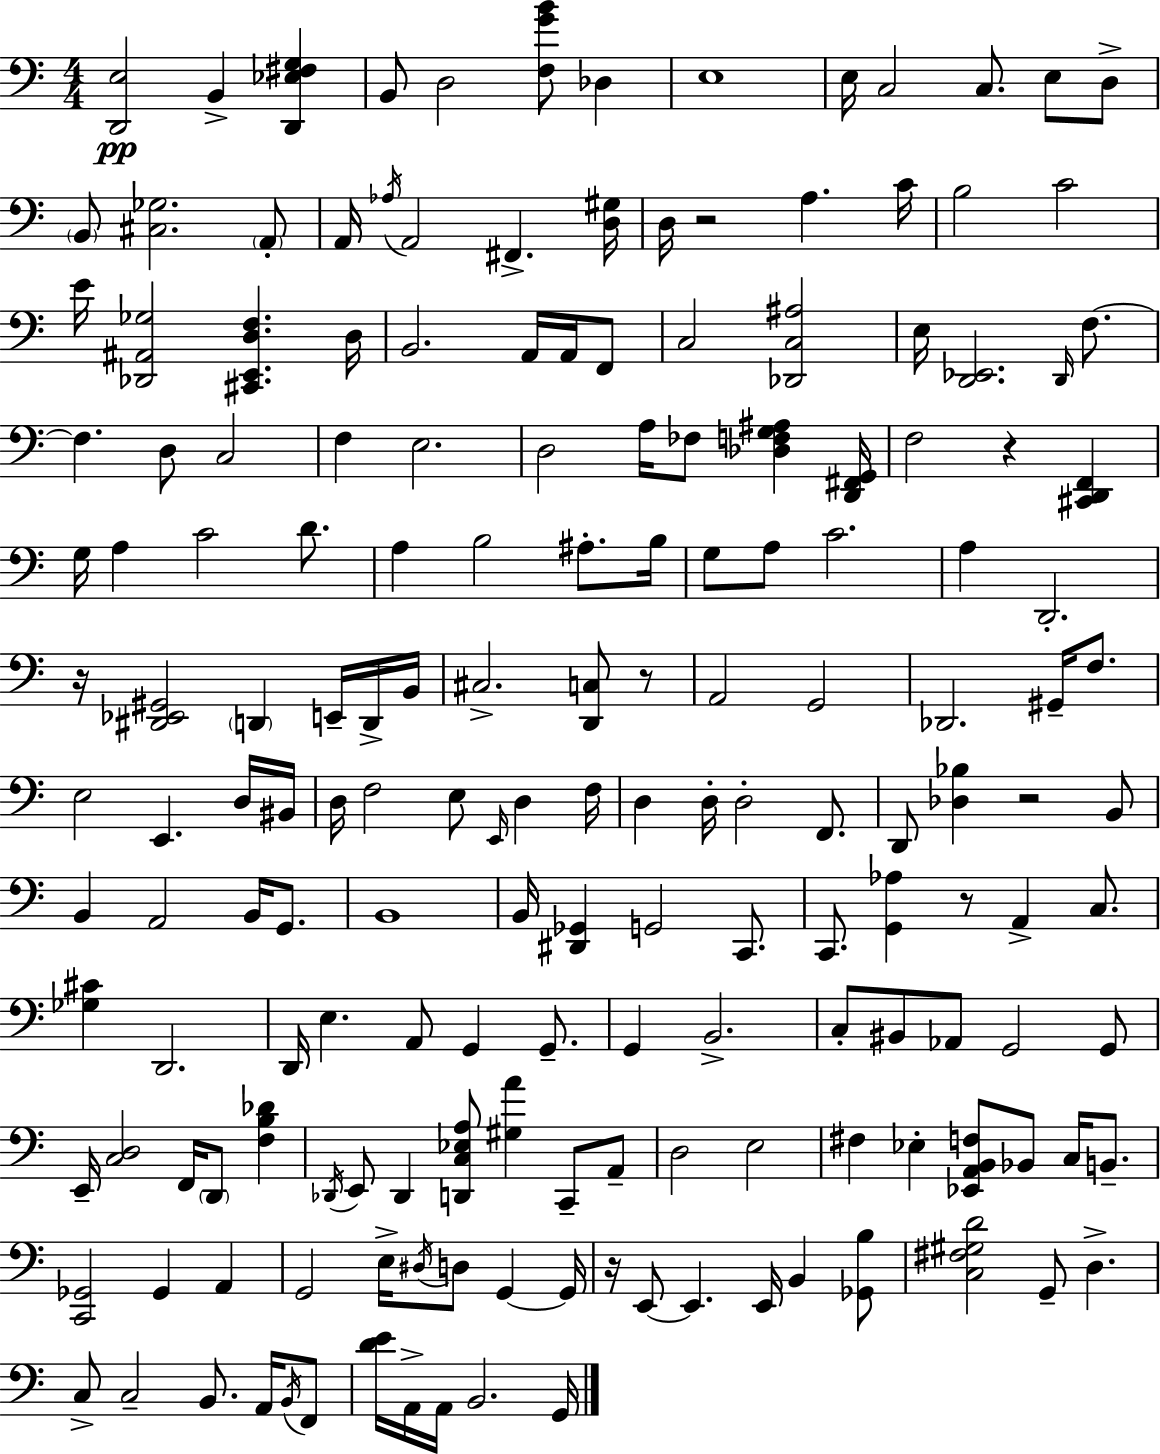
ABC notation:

X:1
T:
M:4/4
L:1/8
K:Am clef=bass
!pp![D,,E,]4 !accent!B,,2 [D,,_E,^F,G,]2 | B,, D,4 [F,GB] _D,2 | E,8 | E,/2 C,4 C,3/2 E, !accent!D, |
B,, [^C,_G,]6 .A,, | A,,/2 {/_A,/2} =A,,4 !accent!^F,,3 [D,^G,]/2 | D,/2 z4 A,3 C/2 | B,4 C4 |
E/2 [_D,,^A,,_G,]4 [^C,,E,,=D,F,]3 =D,/2 | B,,6 A,,/2 A,,/2 F,, | C,4 [_D,,C,^A,]4 | E,/2 [D,,_E,,]6 {D,,/2} F,3/2- |
F,3 D, C,4 | F,2 E,6 | D,4 A,/2 _F, [_D,=F,G,^A,]2 [=D,,^F,,G,,]/2 | F,4 z2 [^C,,D,,F,,]2 |
G,/2 A,2 C4 D3/2 | A,2 B,4 .^A,3/2 B,/2 | G, A, C6 | A,2 .D,,6 |
z/2 [^D,,_E,,^G,,]4 =D,,2 !tenuto!=E,,/2 !accent!=D,,/2 B,,/2 | !accent!^C,6 [D,,=C,] z | A,,4 G,,4 | _D,,6 !tenuto!^G,,/2 F,3/2 |
E,4 E,,3 D,/2 ^B,,/2 | D,/2 F,4 E, {E,,/2} D,2 F,/2 | D,2 .D,/2 .D,4 F,,3/2 | D,, [_D,_B,]2 z4 =B,, |
B,,2 A,,4 B,,/2 G,,3/2 | B,,8 | B,,/2 [^D,,_G,,]2 =G,,4 C,,3/2 | C,,3/2 [G,,_A,]2 z !accent!=A,,2 C,3/2 |
[_G,^C]2 D,,6 | D,,/2 E,3 A,, G,,2 !tenuto!G,,3/2 | G,,2 !accent!B,,6 | .C, ^B,, _A,, G,,4 G,, |
!tenuto!E,,/2 [C,D,]4 F,,/2 D,, [F,B,_D]2 | {/_D,,/2} E,, _D,,2 [=D,,C,_E,A,] [^G,A]2 !tenuto!C,, !tenuto!A,, | D,4 E,4 | ^F,2 ._E,2 [_E,,A,,B,,=F,] _B,, C,/2 !tenuto!=B,,3/2 |
[C,,_G,,]4 _G,,2 A,,2 | G,,4 !accent!E,/2 {/^D,/2} =D, G,,2- G,,/2 | z/2 E,,- E,,3 E,,/2 B,,2 [_G,,B,] | [C,^F,^G,D]4 !tenuto!=G,, !accent!D,3 |
!accent!C, !tenuto!C,4 B,,3/2 A,,/2 {/B,,/2} F,, | [DE]/2 !accent!A,,/2 A,,/2 B,,6 G,,/2 |]